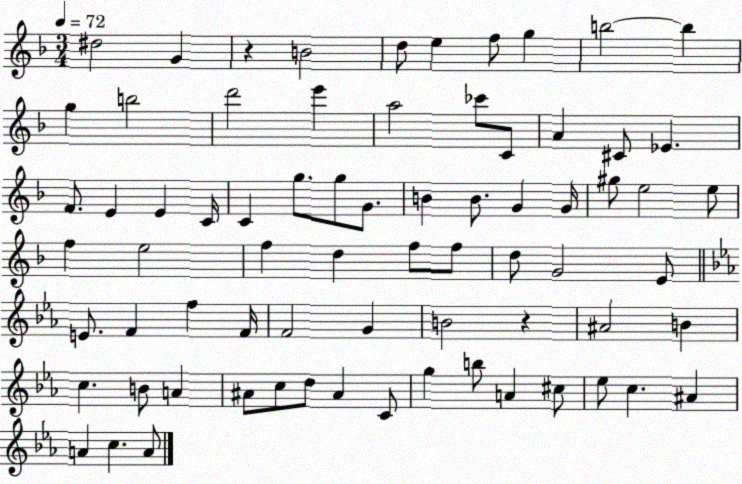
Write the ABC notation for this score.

X:1
T:
M:3/4
L:1/8
Q:1/4=72
K:F
^d4 G2 | z2 =B4 | d e2 f g2 | =b4- =b2 |
g2 =b4 | d'4 e'2 | a4 _c' =C | A2 ^C _E3 |
F3/2 E2 E2 C/2 | C2 g3/2 g G3/2 | =B2 =B3/2 G2 G/2 | ^g e4 e |
f2 e4 | f2 d2 f f | d G4 E ||
K:Eb
=E3/2 F2 f2 F/2 | F4 G2 | =B4 z2 | ^A4 =B2 |
c3 =B =A2 | ^A c d ^A2 C | g2 =b =A2 ^c | e c3 ^A2 |
=A2 c3 =A |]